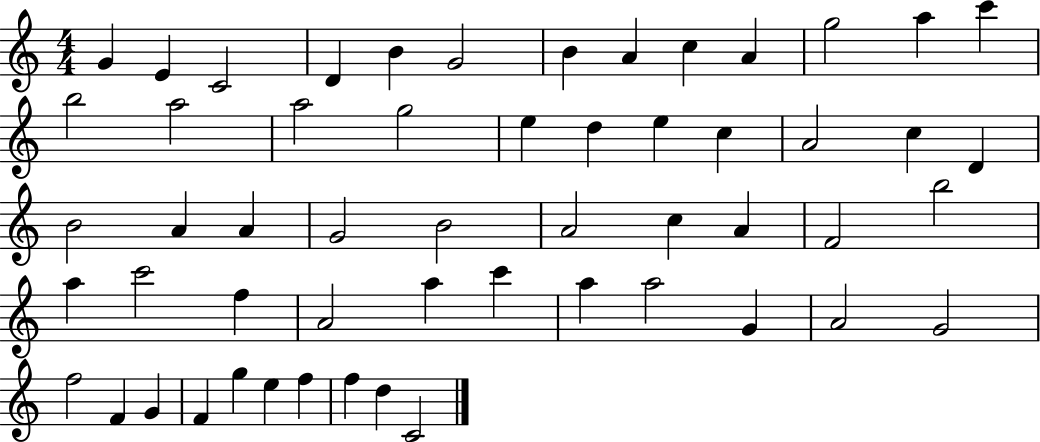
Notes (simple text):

G4/q E4/q C4/h D4/q B4/q G4/h B4/q A4/q C5/q A4/q G5/h A5/q C6/q B5/h A5/h A5/h G5/h E5/q D5/q E5/q C5/q A4/h C5/q D4/q B4/h A4/q A4/q G4/h B4/h A4/h C5/q A4/q F4/h B5/h A5/q C6/h F5/q A4/h A5/q C6/q A5/q A5/h G4/q A4/h G4/h F5/h F4/q G4/q F4/q G5/q E5/q F5/q F5/q D5/q C4/h